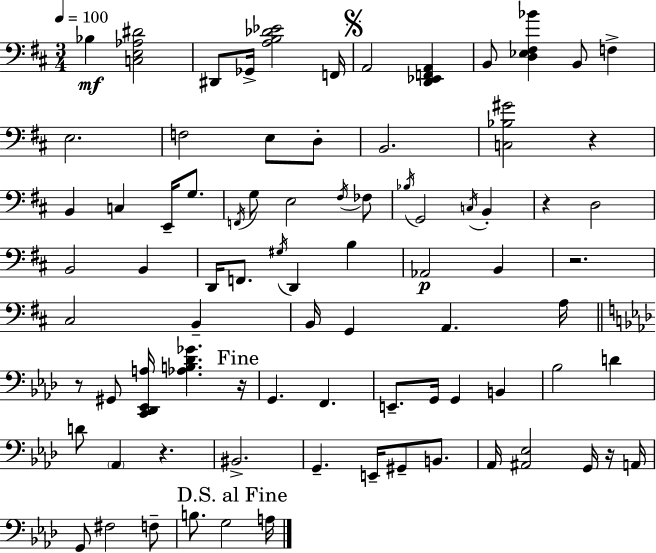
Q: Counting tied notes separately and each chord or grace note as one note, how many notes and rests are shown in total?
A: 82